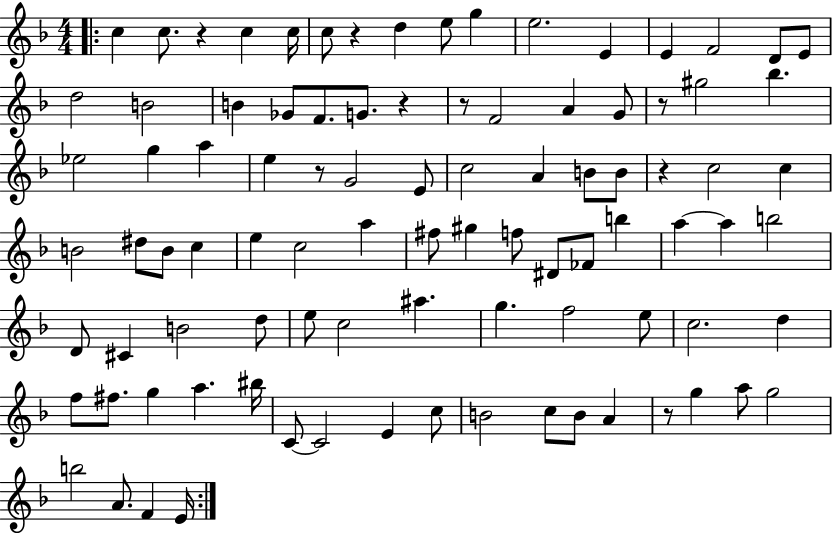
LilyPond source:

{
  \clef treble
  \numericTimeSignature
  \time 4/4
  \key f \major
  \repeat volta 2 { \bar ".|:" c''4 c''8. r4 c''4 c''16 | c''8 r4 d''4 e''8 g''4 | e''2. e'4 | e'4 f'2 d'8 e'8 | \break d''2 b'2 | b'4 ges'8 f'8. g'8. r4 | r8 f'2 a'4 g'8 | r8 gis''2 bes''4. | \break ees''2 g''4 a''4 | e''4 r8 g'2 e'8 | c''2 a'4 b'8 b'8 | r4 c''2 c''4 | \break b'2 dis''8 b'8 c''4 | e''4 c''2 a''4 | fis''8 gis''4 f''8 dis'8 fes'8 b''4 | a''4~ a''4 b''2 | \break d'8 cis'4 b'2 d''8 | e''8 c''2 ais''4. | g''4. f''2 e''8 | c''2. d''4 | \break f''8 fis''8. g''4 a''4. bis''16 | c'8~ c'2 e'4 c''8 | b'2 c''8 b'8 a'4 | r8 g''4 a''8 g''2 | \break b''2 a'8. f'4 e'16 | }
}